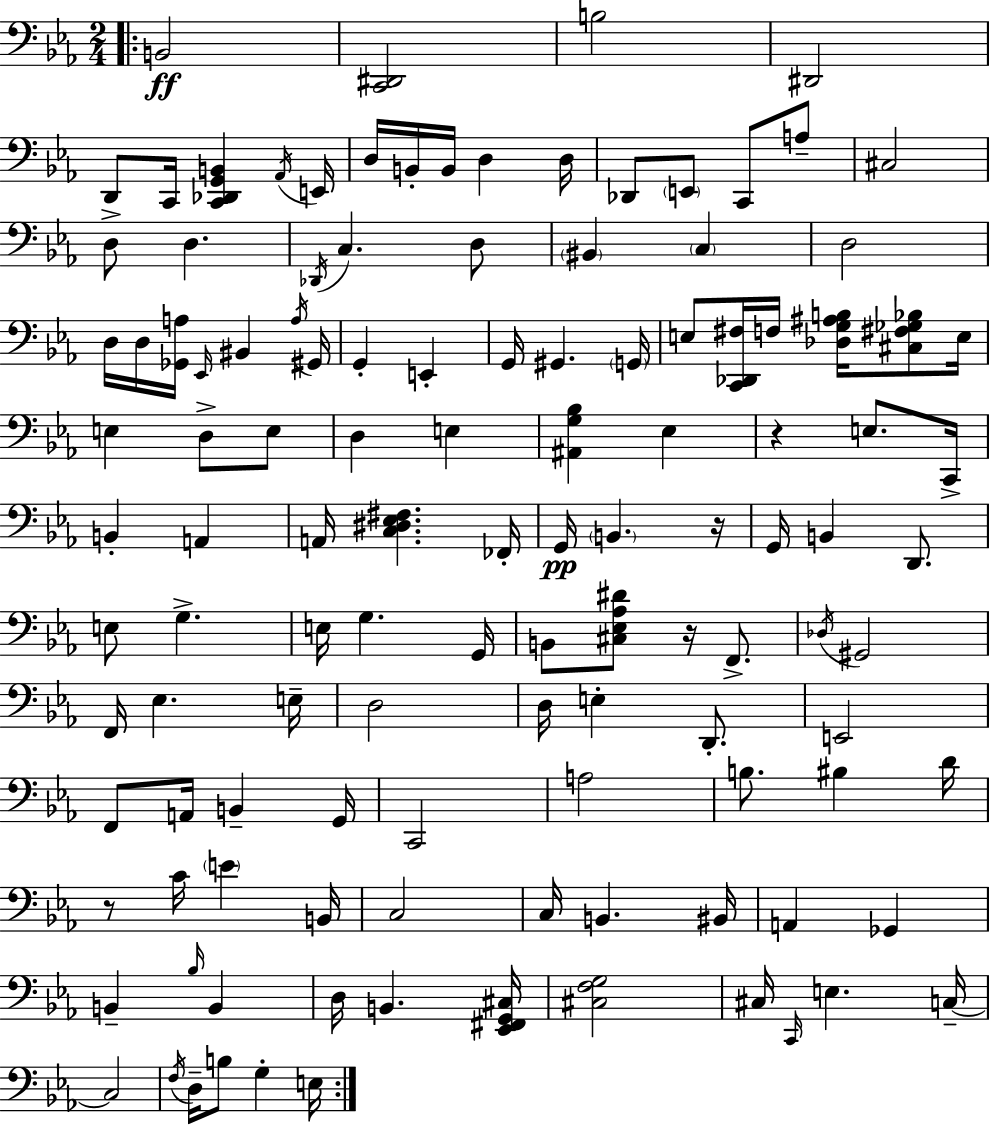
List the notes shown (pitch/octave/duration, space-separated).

B2/h [C2,D#2]/h B3/h D#2/h D2/e C2/s [C2,Db2,G2,B2]/q {Ab2/s} E2/s D3/s B2/s B2/s D3/q D3/s Db2/e E2/e C2/e A3/e C#3/h D3/e D3/q. {Db2/s} C3/q. D3/e B#2/q C3/q D3/h D3/s D3/s [Gb2,A3]/s {Eb2/s} B#2/q {A3/s} G#2/s G2/q E2/q G2/s G#2/q. G2/s E3/e [C2,Db2,F#3]/s F3/s [Db3,G3,A#3,B3]/s [C#3,F#3,Gb3,Bb3]/e E3/s E3/q D3/e E3/e D3/q E3/q [A#2,G3,Bb3]/q Eb3/q R/q E3/e. C2/s B2/q A2/q A2/s [C3,D#3,Eb3,F#3]/q. Fb2/s G2/s B2/q. R/s G2/s B2/q D2/e. E3/e G3/q. E3/s G3/q. G2/s B2/e [C#3,Eb3,Ab3,D#4]/e R/s F2/e. {Db3/s} G#2/h F2/s Eb3/q. E3/s D3/h D3/s E3/q D2/e. E2/h F2/e A2/s B2/q G2/s C2/h A3/h B3/e. B#3/q D4/s R/e C4/s E4/q B2/s C3/h C3/s B2/q. B#2/s A2/q Gb2/q B2/q {Bb3/s} B2/q D3/s B2/q. [Eb2,F#2,G2,C#3]/s [C#3,F3,G3]/h C#3/s {C2/s} E3/q. C3/s C3/h {F3/s} D3/s B3/e G3/q E3/s